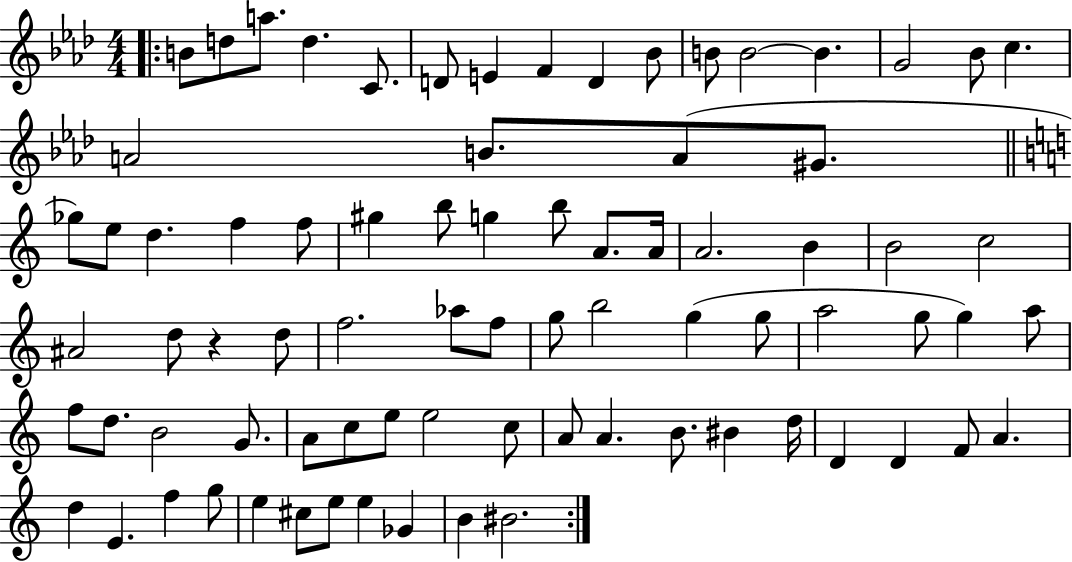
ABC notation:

X:1
T:
M:4/4
L:1/8
K:Ab
|: =B =d =a3/2 =d3 C3/2 | =D =E2 F2 =D2 B | =B =B4- =B3 | G4 B c3 |
=A4 =B3/2 (=A ^G3/2 ||
K:C
_g) e d3 f2 f | ^g2 b =g2 b A3/2 A/2 | A6 B2 | B4 c4 |
^A4 d z2 d | f6 _a f | g b4 (g2 g | a4 g g2) a |
f d3/2 B4 G3/2 | A c e e4 c | A A3 B3/2 ^B2 d/2 | D2 D2 F A3 |
d2 E3 f2 g | e2 ^c e e2 _G2 | B2 ^B6 :|